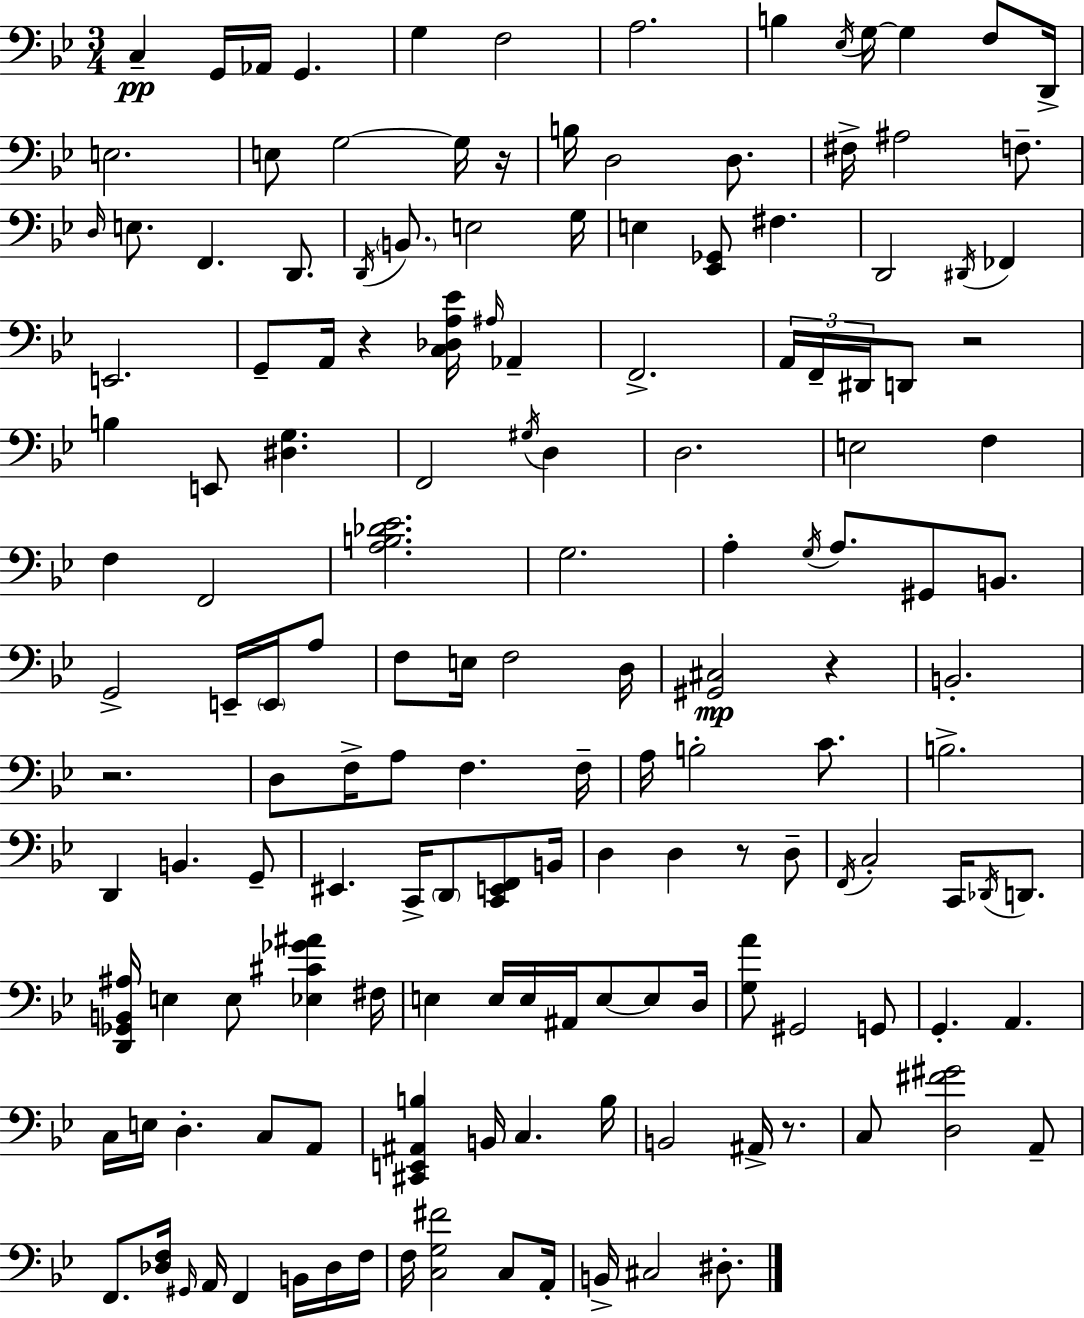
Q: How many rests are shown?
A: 7